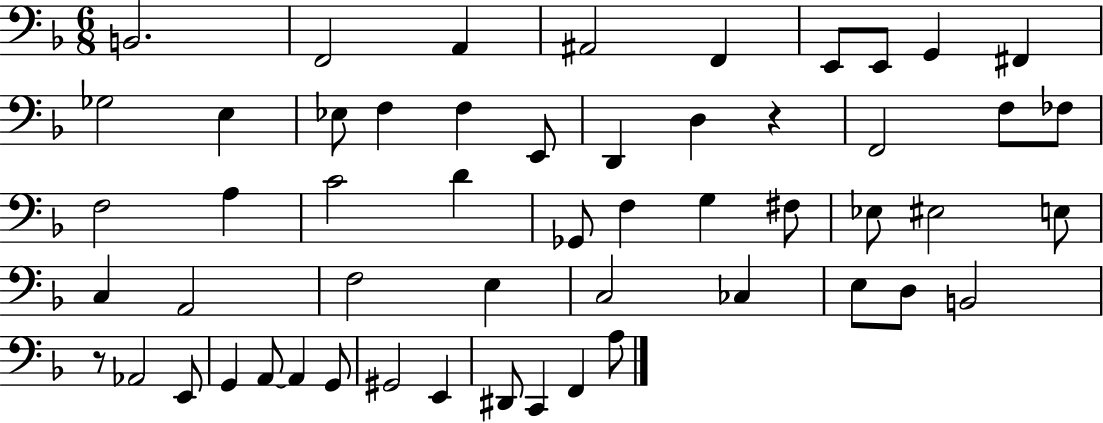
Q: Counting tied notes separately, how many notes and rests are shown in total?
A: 54